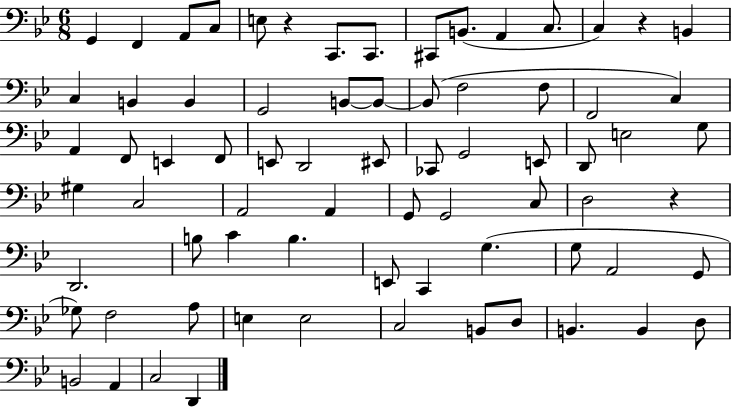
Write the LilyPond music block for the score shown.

{
  \clef bass
  \numericTimeSignature
  \time 6/8
  \key bes \major
  g,4 f,4 a,8 c8 | e8 r4 c,8. c,8. | cis,8 b,8.( a,4 c8. | c4) r4 b,4 | \break c4 b,4 b,4 | g,2 b,8~ b,8~ | b,8( f2 f8 | f,2 c4) | \break a,4 f,8 e,4 f,8 | e,8 d,2 eis,8 | ces,8 g,2 e,8 | d,8 e2 g8 | \break gis4 c2 | a,2 a,4 | g,8 g,2 c8 | d2 r4 | \break d,2. | b8 c'4 b4. | e,8 c,4 g4.( | g8 a,2 g,8 | \break ges8) f2 a8 | e4 e2 | c2 b,8 d8 | b,4. b,4 d8 | \break b,2 a,4 | c2 d,4 | \bar "|."
}